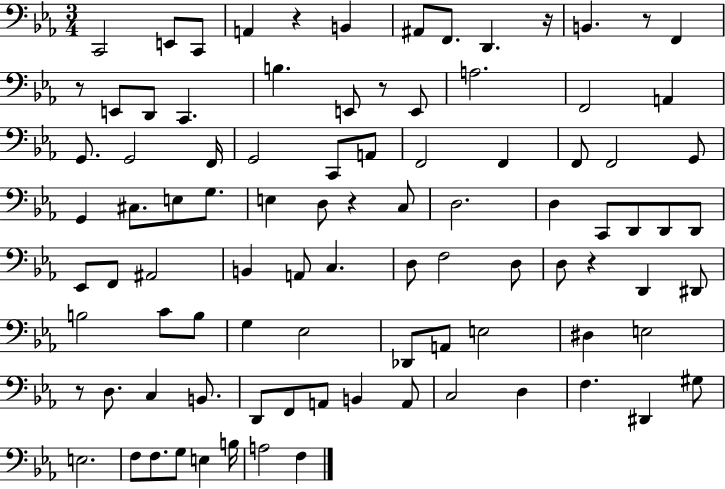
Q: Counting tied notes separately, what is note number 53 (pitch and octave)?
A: D3